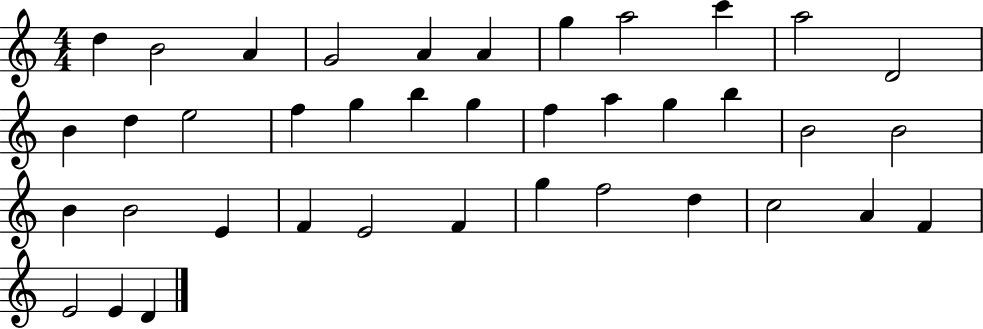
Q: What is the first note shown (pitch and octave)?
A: D5